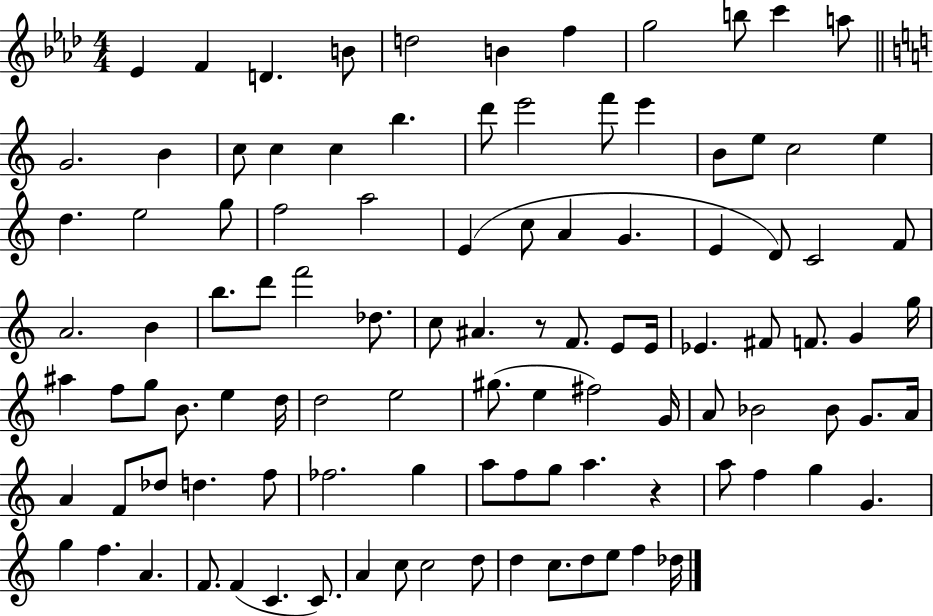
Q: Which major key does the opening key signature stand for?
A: Ab major